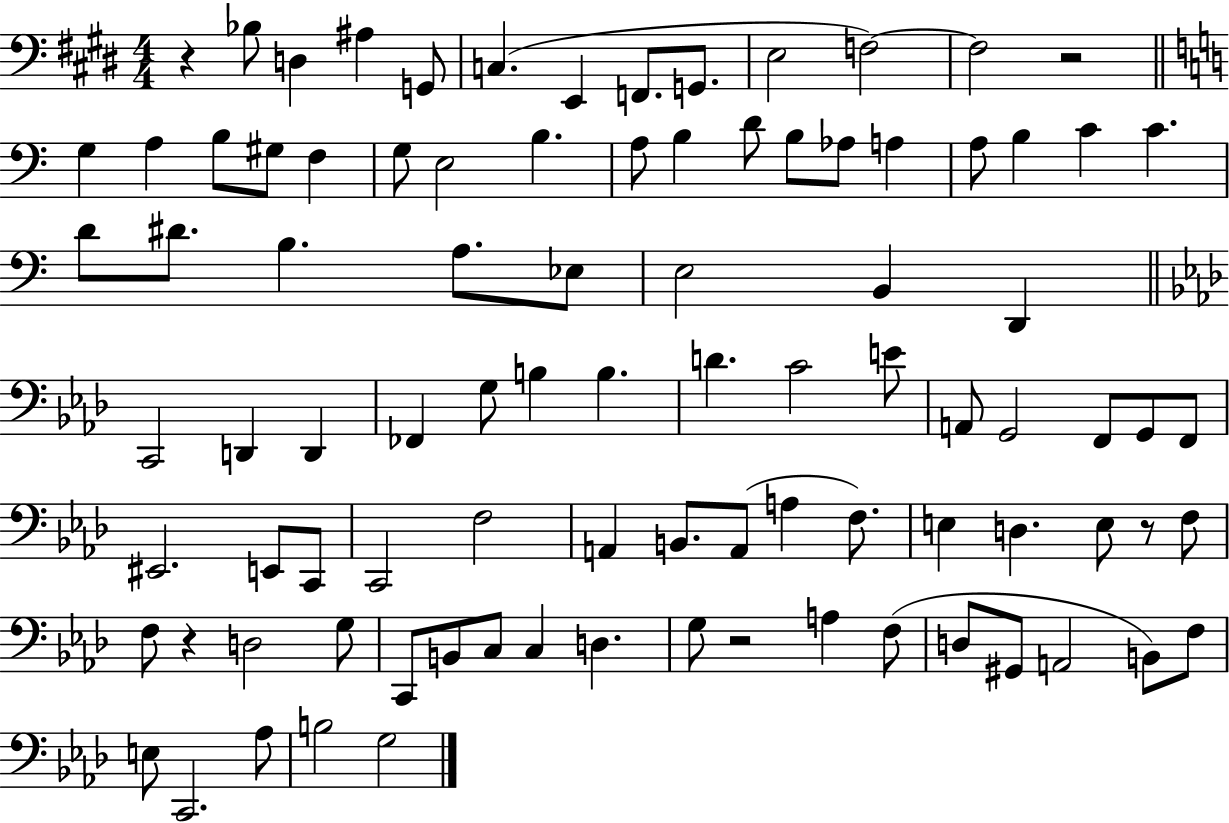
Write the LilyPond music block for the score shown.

{
  \clef bass
  \numericTimeSignature
  \time 4/4
  \key e \major
  r4 bes8 d4 ais4 g,8 | c4.( e,4 f,8. g,8. | e2 f2~) | f2 r2 | \break \bar "||" \break \key c \major g4 a4 b8 gis8 f4 | g8 e2 b4. | a8 b4 d'8 b8 aes8 a4 | a8 b4 c'4 c'4. | \break d'8 dis'8. b4. a8. ees8 | e2 b,4 d,4 | \bar "||" \break \key aes \major c,2 d,4 d,4 | fes,4 g8 b4 b4. | d'4. c'2 e'8 | a,8 g,2 f,8 g,8 f,8 | \break eis,2. e,8 c,8 | c,2 f2 | a,4 b,8. a,8( a4 f8.) | e4 d4. e8 r8 f8 | \break f8 r4 d2 g8 | c,8 b,8 c8 c4 d4. | g8 r2 a4 f8( | d8 gis,8 a,2 b,8) f8 | \break e8 c,2. aes8 | b2 g2 | \bar "|."
}